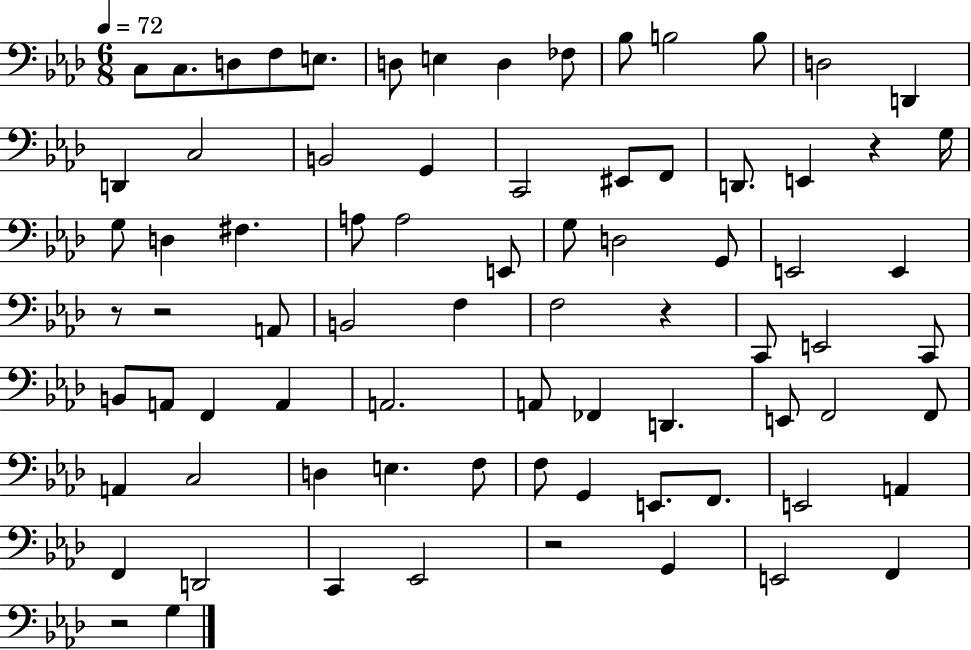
X:1
T:
M:6/8
L:1/8
Q:1/4=72
K:Ab clef=bass
C, C,3/2 =D, F, =E,3/2 | =D, =E,2 =D,2 _F, | B, =B,4 =B, | =D,4 =D,,2 |
=D,,2 C,4 | =B,,4 G,,2 | C,,4 ^E,, F,, | =D,,3/2 =E,,2 z2 G,/2 |
G, =D,2 ^F,3 | =A, =A,4 =E,, | G, =D,4 G,, | =E,,4 =E,,2 |
z z4 =A,, | =B,,4 F,2 | F,4 z2 | C,, =E,,4 C,, |
=B,, =A,, F,,2 =A,,2 | =A,,6 | =A,, _F,,2 =D,,3 | =E,, F,,4 F,, |
=A,,2 C,4 | =D,2 =E,3 F, | F, G,,2 =E,,3/2 F,,3/2 | =E,,4 =A,,2 |
F,,2 =D,,4 | C,,2 E,,4 | z4 G,,2 | =E,,4 F,,2 |
z4 G,2 |]